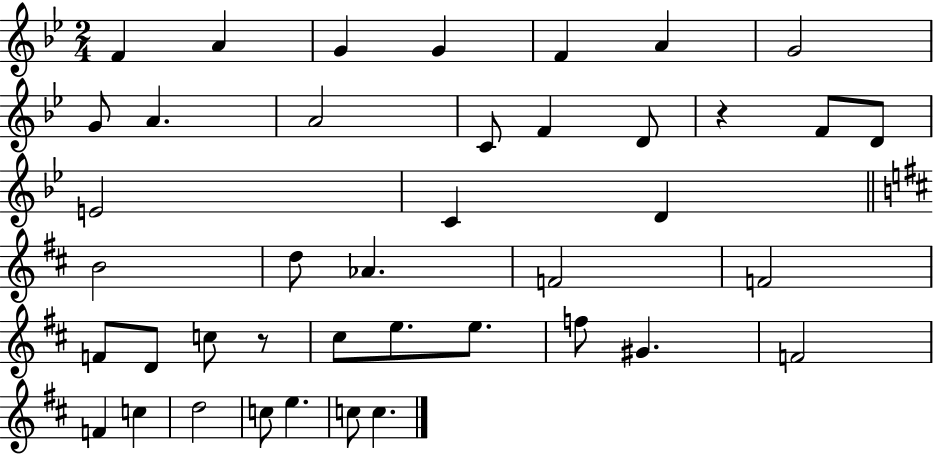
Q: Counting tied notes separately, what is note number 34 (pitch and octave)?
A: C5